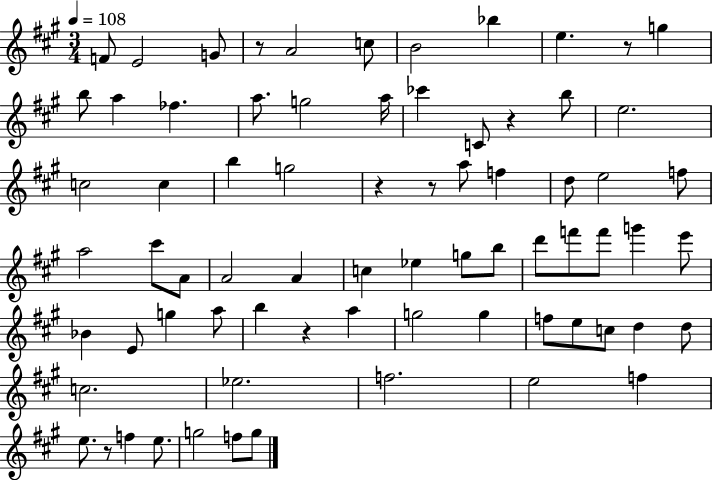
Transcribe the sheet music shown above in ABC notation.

X:1
T:
M:3/4
L:1/8
Q:1/4=108
K:A
=F E4 =G | z A4 =c | B4 _b2 | e3 z =g2 |
b a2 _f3 | a3/2 =g4 a/2 | _c'2 =C z2 b | e6 |
=c4 =c2 | b2 =g4 | z2 z a =f2 | d e4 =f |
a4 c' A | A4 A2 | =c2 _e2 =g b | d' =f' =f' =g'2 e' |
_B2 E =g2 a | b2 z2 a2 | =g4 =g2 | =f e =c d2 d |
=c6 | _e6 | =f6 | e4 =f2 |
e3/2 z =f2 e3/2 | =g4 =f =g |]